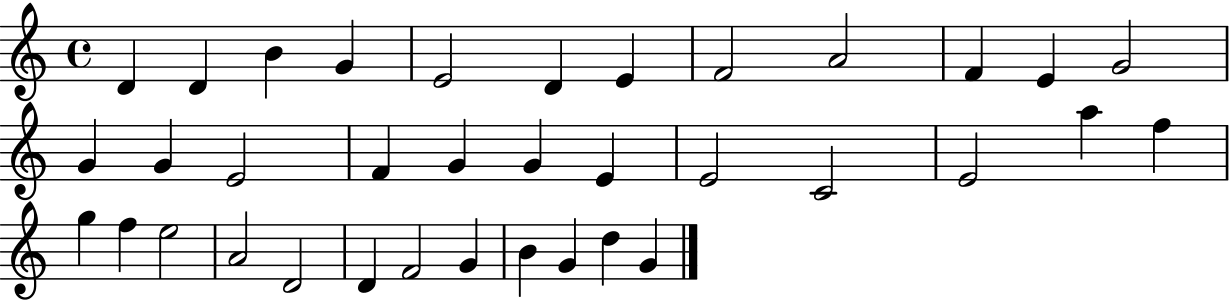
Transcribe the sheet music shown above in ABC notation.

X:1
T:
M:C
L:1/8
K:C
D2 D2 B2 G2 | E4 D2 E2 | F4 A4 | F2 E2 G4 |
G2 G2 E4 | F2 G2 G2 E2 | E4 C4 | E4 a2 f2 |
g2 f2 e4 | A4 D4 | D2 F4 G2 | B2 G2 d2 G2 |]